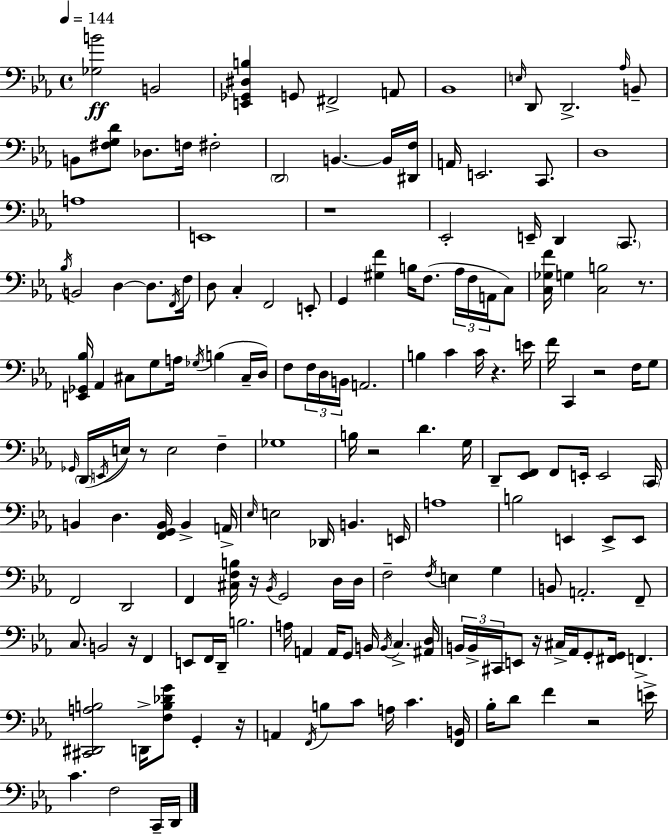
[Gb3,B4]/h B2/h [E2,Gb2,D#3,B3]/q G2/e F#2/h A2/e Bb2/w {E3/s} D2/e D2/h. {Ab3/s} B2/e B2/e [F#3,G3,D4]/e Db3/e. F3/s F#3/h D2/h B2/q. B2/s [D#2,F3]/s A2/s E2/h. C2/e. D3/w A3/w E2/w R/w Eb2/h E2/s D2/q C2/e. {Bb3/s} B2/h D3/q D3/e. {F2/s} F3/s D3/e C3/q F2/h E2/e G2/q [G#3,F4]/q B3/s F3/e. 3(Ab3/s F3/s A2/s) C3/e [C3,Gb3,F4]/s G3/q [C3,B3]/h R/e. [E2,Gb2,Bb3]/s Ab2/q C#3/e G3/e A3/s {Gb3/s} B3/q C#3/s D3/s F3/e 3(F3/s D3/s B2/s) A2/h. B3/q C4/q C4/s R/q. E4/s F4/s C2/q R/h F3/s G3/e {Gb2/s} D2/s {E2/s} E3/s R/e E3/h F3/q Gb3/w B3/s R/h D4/q. G3/s D2/e [Eb2,F2]/e F2/e E2/s E2/h C2/s B2/q D3/q. [F2,G2,B2]/s B2/q A2/s {Eb3/s} E3/h Db2/s B2/q. E2/s A3/w B3/h E2/q E2/e E2/e F2/h D2/h F2/q [C#3,F3,B3]/s R/s {Bb2/s} G2/h D3/s D3/s F3/h {F3/s} E3/q G3/q B2/e A2/h. F2/e C3/e. B2/h R/s F2/q E2/e F2/s D2/s B3/h. A3/s A2/q A2/s G2/e B2/s {B2/s} C3/q. [A#2,D3]/s 3(B2/s B2/s C#2/s) E2/e R/s C#3/s Ab2/s G2/e [F#2,G2]/s F2/q. [C#2,D#2,A3,B3]/h D2/s [F3,B3,Db4,G4]/e G2/q R/s A2/q {F2/s} B3/e C4/e A3/s C4/q. [F2,B2]/s Bb3/s D4/e F4/q R/h E4/s C4/q. F3/h C2/s D2/s